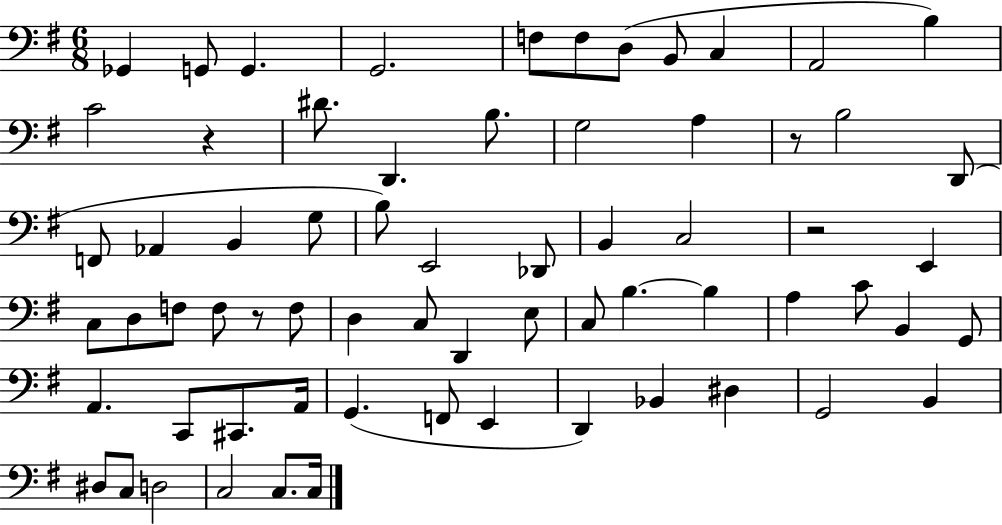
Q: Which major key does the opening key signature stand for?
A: G major